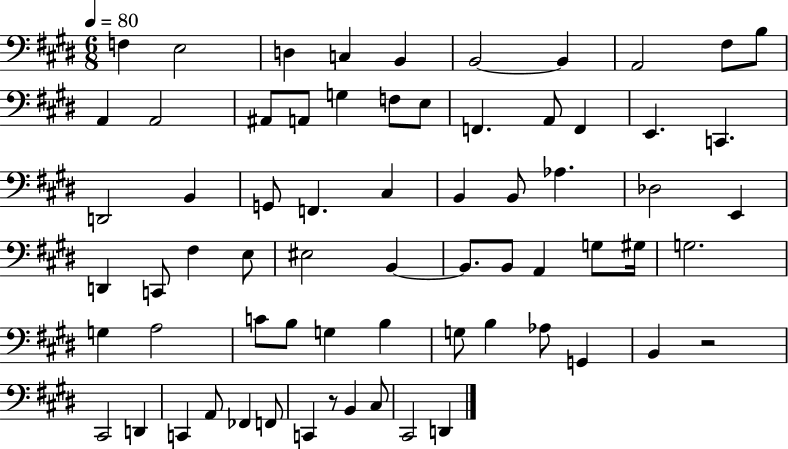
X:1
T:
M:6/8
L:1/8
Q:1/4=80
K:E clef=bass
=F,2 E,4 | =D,2 =C,2 B,,2 | B,,4- B,,2 | A,,4 F, B, |
A,,2 A,,4 | ^A,, =A,, =G,2 =F, E, | =F,,3 A,, =F,,2 | E,,3 =C,,3 |
=D,,4 B,,2 | =G,, =F,,3 C,2 | B,,2 B,, _A,3 | _D,4 E,,2 |
=D,,2 =C,, F,2 E, | ^E,4 B,,2- | B,,3/2 B,, A,,2 =G, ^G,/2 | =G,6 |
=G,2 A,4 | =C B, =G,2 B,2 | =G, B,2 _A, =G,,2 | B,,2 z4 |
C,,4 =D,,2 | =C,,2 A,, _F,,2 =F,, | =C,,2 z B,,2 ^C, | C,,4 =D,,2 |]